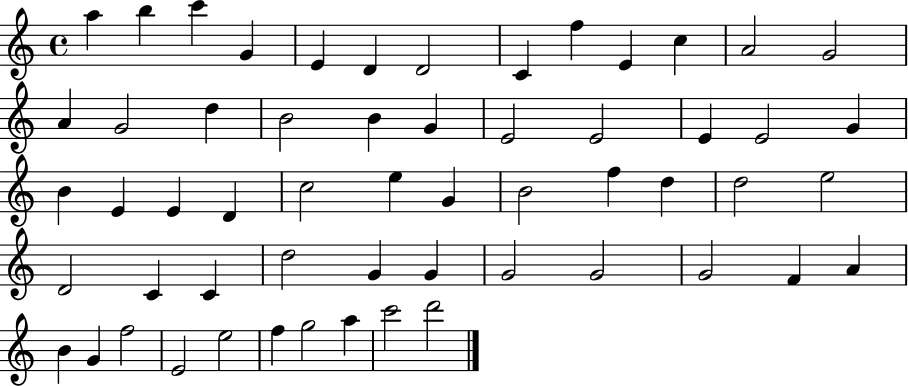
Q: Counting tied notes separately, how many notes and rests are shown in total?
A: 57